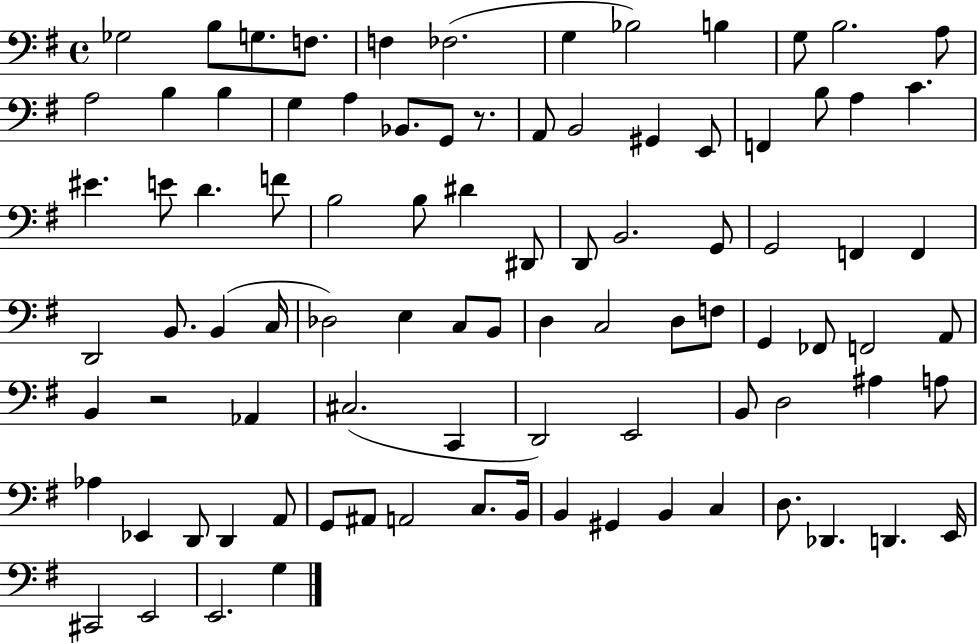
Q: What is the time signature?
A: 4/4